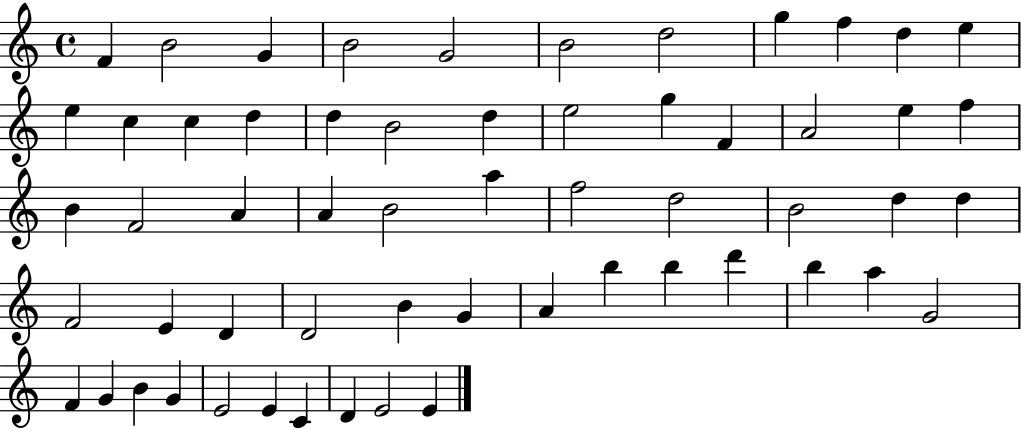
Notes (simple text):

F4/q B4/h G4/q B4/h G4/h B4/h D5/h G5/q F5/q D5/q E5/q E5/q C5/q C5/q D5/q D5/q B4/h D5/q E5/h G5/q F4/q A4/h E5/q F5/q B4/q F4/h A4/q A4/q B4/h A5/q F5/h D5/h B4/h D5/q D5/q F4/h E4/q D4/q D4/h B4/q G4/q A4/q B5/q B5/q D6/q B5/q A5/q G4/h F4/q G4/q B4/q G4/q E4/h E4/q C4/q D4/q E4/h E4/q